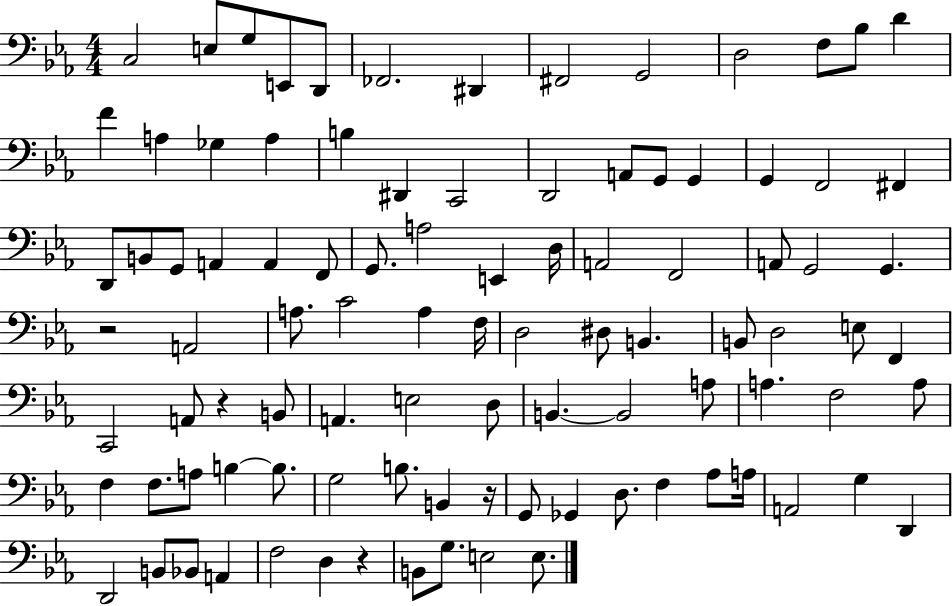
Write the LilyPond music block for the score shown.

{
  \clef bass
  \numericTimeSignature
  \time 4/4
  \key ees \major
  c2 e8 g8 e,8 d,8 | fes,2. dis,4 | fis,2 g,2 | d2 f8 bes8 d'4 | \break f'4 a4 ges4 a4 | b4 dis,4 c,2 | d,2 a,8 g,8 g,4 | g,4 f,2 fis,4 | \break d,8 b,8 g,8 a,4 a,4 f,8 | g,8. a2 e,4 d16 | a,2 f,2 | a,8 g,2 g,4. | \break r2 a,2 | a8. c'2 a4 f16 | d2 dis8 b,4. | b,8 d2 e8 f,4 | \break c,2 a,8 r4 b,8 | a,4. e2 d8 | b,4.~ b,2 a8 | a4. f2 a8 | \break f4 f8. a8 b4~ b8. | g2 b8. b,4 r16 | g,8 ges,4 d8. f4 aes8 a16 | a,2 g4 d,4 | \break d,2 b,8 bes,8 a,4 | f2 d4 r4 | b,8 g8. e2 e8. | \bar "|."
}